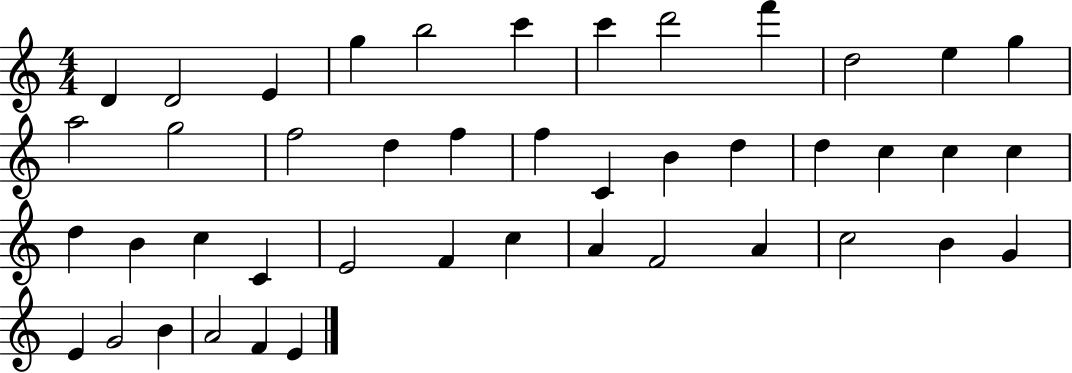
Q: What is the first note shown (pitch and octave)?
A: D4